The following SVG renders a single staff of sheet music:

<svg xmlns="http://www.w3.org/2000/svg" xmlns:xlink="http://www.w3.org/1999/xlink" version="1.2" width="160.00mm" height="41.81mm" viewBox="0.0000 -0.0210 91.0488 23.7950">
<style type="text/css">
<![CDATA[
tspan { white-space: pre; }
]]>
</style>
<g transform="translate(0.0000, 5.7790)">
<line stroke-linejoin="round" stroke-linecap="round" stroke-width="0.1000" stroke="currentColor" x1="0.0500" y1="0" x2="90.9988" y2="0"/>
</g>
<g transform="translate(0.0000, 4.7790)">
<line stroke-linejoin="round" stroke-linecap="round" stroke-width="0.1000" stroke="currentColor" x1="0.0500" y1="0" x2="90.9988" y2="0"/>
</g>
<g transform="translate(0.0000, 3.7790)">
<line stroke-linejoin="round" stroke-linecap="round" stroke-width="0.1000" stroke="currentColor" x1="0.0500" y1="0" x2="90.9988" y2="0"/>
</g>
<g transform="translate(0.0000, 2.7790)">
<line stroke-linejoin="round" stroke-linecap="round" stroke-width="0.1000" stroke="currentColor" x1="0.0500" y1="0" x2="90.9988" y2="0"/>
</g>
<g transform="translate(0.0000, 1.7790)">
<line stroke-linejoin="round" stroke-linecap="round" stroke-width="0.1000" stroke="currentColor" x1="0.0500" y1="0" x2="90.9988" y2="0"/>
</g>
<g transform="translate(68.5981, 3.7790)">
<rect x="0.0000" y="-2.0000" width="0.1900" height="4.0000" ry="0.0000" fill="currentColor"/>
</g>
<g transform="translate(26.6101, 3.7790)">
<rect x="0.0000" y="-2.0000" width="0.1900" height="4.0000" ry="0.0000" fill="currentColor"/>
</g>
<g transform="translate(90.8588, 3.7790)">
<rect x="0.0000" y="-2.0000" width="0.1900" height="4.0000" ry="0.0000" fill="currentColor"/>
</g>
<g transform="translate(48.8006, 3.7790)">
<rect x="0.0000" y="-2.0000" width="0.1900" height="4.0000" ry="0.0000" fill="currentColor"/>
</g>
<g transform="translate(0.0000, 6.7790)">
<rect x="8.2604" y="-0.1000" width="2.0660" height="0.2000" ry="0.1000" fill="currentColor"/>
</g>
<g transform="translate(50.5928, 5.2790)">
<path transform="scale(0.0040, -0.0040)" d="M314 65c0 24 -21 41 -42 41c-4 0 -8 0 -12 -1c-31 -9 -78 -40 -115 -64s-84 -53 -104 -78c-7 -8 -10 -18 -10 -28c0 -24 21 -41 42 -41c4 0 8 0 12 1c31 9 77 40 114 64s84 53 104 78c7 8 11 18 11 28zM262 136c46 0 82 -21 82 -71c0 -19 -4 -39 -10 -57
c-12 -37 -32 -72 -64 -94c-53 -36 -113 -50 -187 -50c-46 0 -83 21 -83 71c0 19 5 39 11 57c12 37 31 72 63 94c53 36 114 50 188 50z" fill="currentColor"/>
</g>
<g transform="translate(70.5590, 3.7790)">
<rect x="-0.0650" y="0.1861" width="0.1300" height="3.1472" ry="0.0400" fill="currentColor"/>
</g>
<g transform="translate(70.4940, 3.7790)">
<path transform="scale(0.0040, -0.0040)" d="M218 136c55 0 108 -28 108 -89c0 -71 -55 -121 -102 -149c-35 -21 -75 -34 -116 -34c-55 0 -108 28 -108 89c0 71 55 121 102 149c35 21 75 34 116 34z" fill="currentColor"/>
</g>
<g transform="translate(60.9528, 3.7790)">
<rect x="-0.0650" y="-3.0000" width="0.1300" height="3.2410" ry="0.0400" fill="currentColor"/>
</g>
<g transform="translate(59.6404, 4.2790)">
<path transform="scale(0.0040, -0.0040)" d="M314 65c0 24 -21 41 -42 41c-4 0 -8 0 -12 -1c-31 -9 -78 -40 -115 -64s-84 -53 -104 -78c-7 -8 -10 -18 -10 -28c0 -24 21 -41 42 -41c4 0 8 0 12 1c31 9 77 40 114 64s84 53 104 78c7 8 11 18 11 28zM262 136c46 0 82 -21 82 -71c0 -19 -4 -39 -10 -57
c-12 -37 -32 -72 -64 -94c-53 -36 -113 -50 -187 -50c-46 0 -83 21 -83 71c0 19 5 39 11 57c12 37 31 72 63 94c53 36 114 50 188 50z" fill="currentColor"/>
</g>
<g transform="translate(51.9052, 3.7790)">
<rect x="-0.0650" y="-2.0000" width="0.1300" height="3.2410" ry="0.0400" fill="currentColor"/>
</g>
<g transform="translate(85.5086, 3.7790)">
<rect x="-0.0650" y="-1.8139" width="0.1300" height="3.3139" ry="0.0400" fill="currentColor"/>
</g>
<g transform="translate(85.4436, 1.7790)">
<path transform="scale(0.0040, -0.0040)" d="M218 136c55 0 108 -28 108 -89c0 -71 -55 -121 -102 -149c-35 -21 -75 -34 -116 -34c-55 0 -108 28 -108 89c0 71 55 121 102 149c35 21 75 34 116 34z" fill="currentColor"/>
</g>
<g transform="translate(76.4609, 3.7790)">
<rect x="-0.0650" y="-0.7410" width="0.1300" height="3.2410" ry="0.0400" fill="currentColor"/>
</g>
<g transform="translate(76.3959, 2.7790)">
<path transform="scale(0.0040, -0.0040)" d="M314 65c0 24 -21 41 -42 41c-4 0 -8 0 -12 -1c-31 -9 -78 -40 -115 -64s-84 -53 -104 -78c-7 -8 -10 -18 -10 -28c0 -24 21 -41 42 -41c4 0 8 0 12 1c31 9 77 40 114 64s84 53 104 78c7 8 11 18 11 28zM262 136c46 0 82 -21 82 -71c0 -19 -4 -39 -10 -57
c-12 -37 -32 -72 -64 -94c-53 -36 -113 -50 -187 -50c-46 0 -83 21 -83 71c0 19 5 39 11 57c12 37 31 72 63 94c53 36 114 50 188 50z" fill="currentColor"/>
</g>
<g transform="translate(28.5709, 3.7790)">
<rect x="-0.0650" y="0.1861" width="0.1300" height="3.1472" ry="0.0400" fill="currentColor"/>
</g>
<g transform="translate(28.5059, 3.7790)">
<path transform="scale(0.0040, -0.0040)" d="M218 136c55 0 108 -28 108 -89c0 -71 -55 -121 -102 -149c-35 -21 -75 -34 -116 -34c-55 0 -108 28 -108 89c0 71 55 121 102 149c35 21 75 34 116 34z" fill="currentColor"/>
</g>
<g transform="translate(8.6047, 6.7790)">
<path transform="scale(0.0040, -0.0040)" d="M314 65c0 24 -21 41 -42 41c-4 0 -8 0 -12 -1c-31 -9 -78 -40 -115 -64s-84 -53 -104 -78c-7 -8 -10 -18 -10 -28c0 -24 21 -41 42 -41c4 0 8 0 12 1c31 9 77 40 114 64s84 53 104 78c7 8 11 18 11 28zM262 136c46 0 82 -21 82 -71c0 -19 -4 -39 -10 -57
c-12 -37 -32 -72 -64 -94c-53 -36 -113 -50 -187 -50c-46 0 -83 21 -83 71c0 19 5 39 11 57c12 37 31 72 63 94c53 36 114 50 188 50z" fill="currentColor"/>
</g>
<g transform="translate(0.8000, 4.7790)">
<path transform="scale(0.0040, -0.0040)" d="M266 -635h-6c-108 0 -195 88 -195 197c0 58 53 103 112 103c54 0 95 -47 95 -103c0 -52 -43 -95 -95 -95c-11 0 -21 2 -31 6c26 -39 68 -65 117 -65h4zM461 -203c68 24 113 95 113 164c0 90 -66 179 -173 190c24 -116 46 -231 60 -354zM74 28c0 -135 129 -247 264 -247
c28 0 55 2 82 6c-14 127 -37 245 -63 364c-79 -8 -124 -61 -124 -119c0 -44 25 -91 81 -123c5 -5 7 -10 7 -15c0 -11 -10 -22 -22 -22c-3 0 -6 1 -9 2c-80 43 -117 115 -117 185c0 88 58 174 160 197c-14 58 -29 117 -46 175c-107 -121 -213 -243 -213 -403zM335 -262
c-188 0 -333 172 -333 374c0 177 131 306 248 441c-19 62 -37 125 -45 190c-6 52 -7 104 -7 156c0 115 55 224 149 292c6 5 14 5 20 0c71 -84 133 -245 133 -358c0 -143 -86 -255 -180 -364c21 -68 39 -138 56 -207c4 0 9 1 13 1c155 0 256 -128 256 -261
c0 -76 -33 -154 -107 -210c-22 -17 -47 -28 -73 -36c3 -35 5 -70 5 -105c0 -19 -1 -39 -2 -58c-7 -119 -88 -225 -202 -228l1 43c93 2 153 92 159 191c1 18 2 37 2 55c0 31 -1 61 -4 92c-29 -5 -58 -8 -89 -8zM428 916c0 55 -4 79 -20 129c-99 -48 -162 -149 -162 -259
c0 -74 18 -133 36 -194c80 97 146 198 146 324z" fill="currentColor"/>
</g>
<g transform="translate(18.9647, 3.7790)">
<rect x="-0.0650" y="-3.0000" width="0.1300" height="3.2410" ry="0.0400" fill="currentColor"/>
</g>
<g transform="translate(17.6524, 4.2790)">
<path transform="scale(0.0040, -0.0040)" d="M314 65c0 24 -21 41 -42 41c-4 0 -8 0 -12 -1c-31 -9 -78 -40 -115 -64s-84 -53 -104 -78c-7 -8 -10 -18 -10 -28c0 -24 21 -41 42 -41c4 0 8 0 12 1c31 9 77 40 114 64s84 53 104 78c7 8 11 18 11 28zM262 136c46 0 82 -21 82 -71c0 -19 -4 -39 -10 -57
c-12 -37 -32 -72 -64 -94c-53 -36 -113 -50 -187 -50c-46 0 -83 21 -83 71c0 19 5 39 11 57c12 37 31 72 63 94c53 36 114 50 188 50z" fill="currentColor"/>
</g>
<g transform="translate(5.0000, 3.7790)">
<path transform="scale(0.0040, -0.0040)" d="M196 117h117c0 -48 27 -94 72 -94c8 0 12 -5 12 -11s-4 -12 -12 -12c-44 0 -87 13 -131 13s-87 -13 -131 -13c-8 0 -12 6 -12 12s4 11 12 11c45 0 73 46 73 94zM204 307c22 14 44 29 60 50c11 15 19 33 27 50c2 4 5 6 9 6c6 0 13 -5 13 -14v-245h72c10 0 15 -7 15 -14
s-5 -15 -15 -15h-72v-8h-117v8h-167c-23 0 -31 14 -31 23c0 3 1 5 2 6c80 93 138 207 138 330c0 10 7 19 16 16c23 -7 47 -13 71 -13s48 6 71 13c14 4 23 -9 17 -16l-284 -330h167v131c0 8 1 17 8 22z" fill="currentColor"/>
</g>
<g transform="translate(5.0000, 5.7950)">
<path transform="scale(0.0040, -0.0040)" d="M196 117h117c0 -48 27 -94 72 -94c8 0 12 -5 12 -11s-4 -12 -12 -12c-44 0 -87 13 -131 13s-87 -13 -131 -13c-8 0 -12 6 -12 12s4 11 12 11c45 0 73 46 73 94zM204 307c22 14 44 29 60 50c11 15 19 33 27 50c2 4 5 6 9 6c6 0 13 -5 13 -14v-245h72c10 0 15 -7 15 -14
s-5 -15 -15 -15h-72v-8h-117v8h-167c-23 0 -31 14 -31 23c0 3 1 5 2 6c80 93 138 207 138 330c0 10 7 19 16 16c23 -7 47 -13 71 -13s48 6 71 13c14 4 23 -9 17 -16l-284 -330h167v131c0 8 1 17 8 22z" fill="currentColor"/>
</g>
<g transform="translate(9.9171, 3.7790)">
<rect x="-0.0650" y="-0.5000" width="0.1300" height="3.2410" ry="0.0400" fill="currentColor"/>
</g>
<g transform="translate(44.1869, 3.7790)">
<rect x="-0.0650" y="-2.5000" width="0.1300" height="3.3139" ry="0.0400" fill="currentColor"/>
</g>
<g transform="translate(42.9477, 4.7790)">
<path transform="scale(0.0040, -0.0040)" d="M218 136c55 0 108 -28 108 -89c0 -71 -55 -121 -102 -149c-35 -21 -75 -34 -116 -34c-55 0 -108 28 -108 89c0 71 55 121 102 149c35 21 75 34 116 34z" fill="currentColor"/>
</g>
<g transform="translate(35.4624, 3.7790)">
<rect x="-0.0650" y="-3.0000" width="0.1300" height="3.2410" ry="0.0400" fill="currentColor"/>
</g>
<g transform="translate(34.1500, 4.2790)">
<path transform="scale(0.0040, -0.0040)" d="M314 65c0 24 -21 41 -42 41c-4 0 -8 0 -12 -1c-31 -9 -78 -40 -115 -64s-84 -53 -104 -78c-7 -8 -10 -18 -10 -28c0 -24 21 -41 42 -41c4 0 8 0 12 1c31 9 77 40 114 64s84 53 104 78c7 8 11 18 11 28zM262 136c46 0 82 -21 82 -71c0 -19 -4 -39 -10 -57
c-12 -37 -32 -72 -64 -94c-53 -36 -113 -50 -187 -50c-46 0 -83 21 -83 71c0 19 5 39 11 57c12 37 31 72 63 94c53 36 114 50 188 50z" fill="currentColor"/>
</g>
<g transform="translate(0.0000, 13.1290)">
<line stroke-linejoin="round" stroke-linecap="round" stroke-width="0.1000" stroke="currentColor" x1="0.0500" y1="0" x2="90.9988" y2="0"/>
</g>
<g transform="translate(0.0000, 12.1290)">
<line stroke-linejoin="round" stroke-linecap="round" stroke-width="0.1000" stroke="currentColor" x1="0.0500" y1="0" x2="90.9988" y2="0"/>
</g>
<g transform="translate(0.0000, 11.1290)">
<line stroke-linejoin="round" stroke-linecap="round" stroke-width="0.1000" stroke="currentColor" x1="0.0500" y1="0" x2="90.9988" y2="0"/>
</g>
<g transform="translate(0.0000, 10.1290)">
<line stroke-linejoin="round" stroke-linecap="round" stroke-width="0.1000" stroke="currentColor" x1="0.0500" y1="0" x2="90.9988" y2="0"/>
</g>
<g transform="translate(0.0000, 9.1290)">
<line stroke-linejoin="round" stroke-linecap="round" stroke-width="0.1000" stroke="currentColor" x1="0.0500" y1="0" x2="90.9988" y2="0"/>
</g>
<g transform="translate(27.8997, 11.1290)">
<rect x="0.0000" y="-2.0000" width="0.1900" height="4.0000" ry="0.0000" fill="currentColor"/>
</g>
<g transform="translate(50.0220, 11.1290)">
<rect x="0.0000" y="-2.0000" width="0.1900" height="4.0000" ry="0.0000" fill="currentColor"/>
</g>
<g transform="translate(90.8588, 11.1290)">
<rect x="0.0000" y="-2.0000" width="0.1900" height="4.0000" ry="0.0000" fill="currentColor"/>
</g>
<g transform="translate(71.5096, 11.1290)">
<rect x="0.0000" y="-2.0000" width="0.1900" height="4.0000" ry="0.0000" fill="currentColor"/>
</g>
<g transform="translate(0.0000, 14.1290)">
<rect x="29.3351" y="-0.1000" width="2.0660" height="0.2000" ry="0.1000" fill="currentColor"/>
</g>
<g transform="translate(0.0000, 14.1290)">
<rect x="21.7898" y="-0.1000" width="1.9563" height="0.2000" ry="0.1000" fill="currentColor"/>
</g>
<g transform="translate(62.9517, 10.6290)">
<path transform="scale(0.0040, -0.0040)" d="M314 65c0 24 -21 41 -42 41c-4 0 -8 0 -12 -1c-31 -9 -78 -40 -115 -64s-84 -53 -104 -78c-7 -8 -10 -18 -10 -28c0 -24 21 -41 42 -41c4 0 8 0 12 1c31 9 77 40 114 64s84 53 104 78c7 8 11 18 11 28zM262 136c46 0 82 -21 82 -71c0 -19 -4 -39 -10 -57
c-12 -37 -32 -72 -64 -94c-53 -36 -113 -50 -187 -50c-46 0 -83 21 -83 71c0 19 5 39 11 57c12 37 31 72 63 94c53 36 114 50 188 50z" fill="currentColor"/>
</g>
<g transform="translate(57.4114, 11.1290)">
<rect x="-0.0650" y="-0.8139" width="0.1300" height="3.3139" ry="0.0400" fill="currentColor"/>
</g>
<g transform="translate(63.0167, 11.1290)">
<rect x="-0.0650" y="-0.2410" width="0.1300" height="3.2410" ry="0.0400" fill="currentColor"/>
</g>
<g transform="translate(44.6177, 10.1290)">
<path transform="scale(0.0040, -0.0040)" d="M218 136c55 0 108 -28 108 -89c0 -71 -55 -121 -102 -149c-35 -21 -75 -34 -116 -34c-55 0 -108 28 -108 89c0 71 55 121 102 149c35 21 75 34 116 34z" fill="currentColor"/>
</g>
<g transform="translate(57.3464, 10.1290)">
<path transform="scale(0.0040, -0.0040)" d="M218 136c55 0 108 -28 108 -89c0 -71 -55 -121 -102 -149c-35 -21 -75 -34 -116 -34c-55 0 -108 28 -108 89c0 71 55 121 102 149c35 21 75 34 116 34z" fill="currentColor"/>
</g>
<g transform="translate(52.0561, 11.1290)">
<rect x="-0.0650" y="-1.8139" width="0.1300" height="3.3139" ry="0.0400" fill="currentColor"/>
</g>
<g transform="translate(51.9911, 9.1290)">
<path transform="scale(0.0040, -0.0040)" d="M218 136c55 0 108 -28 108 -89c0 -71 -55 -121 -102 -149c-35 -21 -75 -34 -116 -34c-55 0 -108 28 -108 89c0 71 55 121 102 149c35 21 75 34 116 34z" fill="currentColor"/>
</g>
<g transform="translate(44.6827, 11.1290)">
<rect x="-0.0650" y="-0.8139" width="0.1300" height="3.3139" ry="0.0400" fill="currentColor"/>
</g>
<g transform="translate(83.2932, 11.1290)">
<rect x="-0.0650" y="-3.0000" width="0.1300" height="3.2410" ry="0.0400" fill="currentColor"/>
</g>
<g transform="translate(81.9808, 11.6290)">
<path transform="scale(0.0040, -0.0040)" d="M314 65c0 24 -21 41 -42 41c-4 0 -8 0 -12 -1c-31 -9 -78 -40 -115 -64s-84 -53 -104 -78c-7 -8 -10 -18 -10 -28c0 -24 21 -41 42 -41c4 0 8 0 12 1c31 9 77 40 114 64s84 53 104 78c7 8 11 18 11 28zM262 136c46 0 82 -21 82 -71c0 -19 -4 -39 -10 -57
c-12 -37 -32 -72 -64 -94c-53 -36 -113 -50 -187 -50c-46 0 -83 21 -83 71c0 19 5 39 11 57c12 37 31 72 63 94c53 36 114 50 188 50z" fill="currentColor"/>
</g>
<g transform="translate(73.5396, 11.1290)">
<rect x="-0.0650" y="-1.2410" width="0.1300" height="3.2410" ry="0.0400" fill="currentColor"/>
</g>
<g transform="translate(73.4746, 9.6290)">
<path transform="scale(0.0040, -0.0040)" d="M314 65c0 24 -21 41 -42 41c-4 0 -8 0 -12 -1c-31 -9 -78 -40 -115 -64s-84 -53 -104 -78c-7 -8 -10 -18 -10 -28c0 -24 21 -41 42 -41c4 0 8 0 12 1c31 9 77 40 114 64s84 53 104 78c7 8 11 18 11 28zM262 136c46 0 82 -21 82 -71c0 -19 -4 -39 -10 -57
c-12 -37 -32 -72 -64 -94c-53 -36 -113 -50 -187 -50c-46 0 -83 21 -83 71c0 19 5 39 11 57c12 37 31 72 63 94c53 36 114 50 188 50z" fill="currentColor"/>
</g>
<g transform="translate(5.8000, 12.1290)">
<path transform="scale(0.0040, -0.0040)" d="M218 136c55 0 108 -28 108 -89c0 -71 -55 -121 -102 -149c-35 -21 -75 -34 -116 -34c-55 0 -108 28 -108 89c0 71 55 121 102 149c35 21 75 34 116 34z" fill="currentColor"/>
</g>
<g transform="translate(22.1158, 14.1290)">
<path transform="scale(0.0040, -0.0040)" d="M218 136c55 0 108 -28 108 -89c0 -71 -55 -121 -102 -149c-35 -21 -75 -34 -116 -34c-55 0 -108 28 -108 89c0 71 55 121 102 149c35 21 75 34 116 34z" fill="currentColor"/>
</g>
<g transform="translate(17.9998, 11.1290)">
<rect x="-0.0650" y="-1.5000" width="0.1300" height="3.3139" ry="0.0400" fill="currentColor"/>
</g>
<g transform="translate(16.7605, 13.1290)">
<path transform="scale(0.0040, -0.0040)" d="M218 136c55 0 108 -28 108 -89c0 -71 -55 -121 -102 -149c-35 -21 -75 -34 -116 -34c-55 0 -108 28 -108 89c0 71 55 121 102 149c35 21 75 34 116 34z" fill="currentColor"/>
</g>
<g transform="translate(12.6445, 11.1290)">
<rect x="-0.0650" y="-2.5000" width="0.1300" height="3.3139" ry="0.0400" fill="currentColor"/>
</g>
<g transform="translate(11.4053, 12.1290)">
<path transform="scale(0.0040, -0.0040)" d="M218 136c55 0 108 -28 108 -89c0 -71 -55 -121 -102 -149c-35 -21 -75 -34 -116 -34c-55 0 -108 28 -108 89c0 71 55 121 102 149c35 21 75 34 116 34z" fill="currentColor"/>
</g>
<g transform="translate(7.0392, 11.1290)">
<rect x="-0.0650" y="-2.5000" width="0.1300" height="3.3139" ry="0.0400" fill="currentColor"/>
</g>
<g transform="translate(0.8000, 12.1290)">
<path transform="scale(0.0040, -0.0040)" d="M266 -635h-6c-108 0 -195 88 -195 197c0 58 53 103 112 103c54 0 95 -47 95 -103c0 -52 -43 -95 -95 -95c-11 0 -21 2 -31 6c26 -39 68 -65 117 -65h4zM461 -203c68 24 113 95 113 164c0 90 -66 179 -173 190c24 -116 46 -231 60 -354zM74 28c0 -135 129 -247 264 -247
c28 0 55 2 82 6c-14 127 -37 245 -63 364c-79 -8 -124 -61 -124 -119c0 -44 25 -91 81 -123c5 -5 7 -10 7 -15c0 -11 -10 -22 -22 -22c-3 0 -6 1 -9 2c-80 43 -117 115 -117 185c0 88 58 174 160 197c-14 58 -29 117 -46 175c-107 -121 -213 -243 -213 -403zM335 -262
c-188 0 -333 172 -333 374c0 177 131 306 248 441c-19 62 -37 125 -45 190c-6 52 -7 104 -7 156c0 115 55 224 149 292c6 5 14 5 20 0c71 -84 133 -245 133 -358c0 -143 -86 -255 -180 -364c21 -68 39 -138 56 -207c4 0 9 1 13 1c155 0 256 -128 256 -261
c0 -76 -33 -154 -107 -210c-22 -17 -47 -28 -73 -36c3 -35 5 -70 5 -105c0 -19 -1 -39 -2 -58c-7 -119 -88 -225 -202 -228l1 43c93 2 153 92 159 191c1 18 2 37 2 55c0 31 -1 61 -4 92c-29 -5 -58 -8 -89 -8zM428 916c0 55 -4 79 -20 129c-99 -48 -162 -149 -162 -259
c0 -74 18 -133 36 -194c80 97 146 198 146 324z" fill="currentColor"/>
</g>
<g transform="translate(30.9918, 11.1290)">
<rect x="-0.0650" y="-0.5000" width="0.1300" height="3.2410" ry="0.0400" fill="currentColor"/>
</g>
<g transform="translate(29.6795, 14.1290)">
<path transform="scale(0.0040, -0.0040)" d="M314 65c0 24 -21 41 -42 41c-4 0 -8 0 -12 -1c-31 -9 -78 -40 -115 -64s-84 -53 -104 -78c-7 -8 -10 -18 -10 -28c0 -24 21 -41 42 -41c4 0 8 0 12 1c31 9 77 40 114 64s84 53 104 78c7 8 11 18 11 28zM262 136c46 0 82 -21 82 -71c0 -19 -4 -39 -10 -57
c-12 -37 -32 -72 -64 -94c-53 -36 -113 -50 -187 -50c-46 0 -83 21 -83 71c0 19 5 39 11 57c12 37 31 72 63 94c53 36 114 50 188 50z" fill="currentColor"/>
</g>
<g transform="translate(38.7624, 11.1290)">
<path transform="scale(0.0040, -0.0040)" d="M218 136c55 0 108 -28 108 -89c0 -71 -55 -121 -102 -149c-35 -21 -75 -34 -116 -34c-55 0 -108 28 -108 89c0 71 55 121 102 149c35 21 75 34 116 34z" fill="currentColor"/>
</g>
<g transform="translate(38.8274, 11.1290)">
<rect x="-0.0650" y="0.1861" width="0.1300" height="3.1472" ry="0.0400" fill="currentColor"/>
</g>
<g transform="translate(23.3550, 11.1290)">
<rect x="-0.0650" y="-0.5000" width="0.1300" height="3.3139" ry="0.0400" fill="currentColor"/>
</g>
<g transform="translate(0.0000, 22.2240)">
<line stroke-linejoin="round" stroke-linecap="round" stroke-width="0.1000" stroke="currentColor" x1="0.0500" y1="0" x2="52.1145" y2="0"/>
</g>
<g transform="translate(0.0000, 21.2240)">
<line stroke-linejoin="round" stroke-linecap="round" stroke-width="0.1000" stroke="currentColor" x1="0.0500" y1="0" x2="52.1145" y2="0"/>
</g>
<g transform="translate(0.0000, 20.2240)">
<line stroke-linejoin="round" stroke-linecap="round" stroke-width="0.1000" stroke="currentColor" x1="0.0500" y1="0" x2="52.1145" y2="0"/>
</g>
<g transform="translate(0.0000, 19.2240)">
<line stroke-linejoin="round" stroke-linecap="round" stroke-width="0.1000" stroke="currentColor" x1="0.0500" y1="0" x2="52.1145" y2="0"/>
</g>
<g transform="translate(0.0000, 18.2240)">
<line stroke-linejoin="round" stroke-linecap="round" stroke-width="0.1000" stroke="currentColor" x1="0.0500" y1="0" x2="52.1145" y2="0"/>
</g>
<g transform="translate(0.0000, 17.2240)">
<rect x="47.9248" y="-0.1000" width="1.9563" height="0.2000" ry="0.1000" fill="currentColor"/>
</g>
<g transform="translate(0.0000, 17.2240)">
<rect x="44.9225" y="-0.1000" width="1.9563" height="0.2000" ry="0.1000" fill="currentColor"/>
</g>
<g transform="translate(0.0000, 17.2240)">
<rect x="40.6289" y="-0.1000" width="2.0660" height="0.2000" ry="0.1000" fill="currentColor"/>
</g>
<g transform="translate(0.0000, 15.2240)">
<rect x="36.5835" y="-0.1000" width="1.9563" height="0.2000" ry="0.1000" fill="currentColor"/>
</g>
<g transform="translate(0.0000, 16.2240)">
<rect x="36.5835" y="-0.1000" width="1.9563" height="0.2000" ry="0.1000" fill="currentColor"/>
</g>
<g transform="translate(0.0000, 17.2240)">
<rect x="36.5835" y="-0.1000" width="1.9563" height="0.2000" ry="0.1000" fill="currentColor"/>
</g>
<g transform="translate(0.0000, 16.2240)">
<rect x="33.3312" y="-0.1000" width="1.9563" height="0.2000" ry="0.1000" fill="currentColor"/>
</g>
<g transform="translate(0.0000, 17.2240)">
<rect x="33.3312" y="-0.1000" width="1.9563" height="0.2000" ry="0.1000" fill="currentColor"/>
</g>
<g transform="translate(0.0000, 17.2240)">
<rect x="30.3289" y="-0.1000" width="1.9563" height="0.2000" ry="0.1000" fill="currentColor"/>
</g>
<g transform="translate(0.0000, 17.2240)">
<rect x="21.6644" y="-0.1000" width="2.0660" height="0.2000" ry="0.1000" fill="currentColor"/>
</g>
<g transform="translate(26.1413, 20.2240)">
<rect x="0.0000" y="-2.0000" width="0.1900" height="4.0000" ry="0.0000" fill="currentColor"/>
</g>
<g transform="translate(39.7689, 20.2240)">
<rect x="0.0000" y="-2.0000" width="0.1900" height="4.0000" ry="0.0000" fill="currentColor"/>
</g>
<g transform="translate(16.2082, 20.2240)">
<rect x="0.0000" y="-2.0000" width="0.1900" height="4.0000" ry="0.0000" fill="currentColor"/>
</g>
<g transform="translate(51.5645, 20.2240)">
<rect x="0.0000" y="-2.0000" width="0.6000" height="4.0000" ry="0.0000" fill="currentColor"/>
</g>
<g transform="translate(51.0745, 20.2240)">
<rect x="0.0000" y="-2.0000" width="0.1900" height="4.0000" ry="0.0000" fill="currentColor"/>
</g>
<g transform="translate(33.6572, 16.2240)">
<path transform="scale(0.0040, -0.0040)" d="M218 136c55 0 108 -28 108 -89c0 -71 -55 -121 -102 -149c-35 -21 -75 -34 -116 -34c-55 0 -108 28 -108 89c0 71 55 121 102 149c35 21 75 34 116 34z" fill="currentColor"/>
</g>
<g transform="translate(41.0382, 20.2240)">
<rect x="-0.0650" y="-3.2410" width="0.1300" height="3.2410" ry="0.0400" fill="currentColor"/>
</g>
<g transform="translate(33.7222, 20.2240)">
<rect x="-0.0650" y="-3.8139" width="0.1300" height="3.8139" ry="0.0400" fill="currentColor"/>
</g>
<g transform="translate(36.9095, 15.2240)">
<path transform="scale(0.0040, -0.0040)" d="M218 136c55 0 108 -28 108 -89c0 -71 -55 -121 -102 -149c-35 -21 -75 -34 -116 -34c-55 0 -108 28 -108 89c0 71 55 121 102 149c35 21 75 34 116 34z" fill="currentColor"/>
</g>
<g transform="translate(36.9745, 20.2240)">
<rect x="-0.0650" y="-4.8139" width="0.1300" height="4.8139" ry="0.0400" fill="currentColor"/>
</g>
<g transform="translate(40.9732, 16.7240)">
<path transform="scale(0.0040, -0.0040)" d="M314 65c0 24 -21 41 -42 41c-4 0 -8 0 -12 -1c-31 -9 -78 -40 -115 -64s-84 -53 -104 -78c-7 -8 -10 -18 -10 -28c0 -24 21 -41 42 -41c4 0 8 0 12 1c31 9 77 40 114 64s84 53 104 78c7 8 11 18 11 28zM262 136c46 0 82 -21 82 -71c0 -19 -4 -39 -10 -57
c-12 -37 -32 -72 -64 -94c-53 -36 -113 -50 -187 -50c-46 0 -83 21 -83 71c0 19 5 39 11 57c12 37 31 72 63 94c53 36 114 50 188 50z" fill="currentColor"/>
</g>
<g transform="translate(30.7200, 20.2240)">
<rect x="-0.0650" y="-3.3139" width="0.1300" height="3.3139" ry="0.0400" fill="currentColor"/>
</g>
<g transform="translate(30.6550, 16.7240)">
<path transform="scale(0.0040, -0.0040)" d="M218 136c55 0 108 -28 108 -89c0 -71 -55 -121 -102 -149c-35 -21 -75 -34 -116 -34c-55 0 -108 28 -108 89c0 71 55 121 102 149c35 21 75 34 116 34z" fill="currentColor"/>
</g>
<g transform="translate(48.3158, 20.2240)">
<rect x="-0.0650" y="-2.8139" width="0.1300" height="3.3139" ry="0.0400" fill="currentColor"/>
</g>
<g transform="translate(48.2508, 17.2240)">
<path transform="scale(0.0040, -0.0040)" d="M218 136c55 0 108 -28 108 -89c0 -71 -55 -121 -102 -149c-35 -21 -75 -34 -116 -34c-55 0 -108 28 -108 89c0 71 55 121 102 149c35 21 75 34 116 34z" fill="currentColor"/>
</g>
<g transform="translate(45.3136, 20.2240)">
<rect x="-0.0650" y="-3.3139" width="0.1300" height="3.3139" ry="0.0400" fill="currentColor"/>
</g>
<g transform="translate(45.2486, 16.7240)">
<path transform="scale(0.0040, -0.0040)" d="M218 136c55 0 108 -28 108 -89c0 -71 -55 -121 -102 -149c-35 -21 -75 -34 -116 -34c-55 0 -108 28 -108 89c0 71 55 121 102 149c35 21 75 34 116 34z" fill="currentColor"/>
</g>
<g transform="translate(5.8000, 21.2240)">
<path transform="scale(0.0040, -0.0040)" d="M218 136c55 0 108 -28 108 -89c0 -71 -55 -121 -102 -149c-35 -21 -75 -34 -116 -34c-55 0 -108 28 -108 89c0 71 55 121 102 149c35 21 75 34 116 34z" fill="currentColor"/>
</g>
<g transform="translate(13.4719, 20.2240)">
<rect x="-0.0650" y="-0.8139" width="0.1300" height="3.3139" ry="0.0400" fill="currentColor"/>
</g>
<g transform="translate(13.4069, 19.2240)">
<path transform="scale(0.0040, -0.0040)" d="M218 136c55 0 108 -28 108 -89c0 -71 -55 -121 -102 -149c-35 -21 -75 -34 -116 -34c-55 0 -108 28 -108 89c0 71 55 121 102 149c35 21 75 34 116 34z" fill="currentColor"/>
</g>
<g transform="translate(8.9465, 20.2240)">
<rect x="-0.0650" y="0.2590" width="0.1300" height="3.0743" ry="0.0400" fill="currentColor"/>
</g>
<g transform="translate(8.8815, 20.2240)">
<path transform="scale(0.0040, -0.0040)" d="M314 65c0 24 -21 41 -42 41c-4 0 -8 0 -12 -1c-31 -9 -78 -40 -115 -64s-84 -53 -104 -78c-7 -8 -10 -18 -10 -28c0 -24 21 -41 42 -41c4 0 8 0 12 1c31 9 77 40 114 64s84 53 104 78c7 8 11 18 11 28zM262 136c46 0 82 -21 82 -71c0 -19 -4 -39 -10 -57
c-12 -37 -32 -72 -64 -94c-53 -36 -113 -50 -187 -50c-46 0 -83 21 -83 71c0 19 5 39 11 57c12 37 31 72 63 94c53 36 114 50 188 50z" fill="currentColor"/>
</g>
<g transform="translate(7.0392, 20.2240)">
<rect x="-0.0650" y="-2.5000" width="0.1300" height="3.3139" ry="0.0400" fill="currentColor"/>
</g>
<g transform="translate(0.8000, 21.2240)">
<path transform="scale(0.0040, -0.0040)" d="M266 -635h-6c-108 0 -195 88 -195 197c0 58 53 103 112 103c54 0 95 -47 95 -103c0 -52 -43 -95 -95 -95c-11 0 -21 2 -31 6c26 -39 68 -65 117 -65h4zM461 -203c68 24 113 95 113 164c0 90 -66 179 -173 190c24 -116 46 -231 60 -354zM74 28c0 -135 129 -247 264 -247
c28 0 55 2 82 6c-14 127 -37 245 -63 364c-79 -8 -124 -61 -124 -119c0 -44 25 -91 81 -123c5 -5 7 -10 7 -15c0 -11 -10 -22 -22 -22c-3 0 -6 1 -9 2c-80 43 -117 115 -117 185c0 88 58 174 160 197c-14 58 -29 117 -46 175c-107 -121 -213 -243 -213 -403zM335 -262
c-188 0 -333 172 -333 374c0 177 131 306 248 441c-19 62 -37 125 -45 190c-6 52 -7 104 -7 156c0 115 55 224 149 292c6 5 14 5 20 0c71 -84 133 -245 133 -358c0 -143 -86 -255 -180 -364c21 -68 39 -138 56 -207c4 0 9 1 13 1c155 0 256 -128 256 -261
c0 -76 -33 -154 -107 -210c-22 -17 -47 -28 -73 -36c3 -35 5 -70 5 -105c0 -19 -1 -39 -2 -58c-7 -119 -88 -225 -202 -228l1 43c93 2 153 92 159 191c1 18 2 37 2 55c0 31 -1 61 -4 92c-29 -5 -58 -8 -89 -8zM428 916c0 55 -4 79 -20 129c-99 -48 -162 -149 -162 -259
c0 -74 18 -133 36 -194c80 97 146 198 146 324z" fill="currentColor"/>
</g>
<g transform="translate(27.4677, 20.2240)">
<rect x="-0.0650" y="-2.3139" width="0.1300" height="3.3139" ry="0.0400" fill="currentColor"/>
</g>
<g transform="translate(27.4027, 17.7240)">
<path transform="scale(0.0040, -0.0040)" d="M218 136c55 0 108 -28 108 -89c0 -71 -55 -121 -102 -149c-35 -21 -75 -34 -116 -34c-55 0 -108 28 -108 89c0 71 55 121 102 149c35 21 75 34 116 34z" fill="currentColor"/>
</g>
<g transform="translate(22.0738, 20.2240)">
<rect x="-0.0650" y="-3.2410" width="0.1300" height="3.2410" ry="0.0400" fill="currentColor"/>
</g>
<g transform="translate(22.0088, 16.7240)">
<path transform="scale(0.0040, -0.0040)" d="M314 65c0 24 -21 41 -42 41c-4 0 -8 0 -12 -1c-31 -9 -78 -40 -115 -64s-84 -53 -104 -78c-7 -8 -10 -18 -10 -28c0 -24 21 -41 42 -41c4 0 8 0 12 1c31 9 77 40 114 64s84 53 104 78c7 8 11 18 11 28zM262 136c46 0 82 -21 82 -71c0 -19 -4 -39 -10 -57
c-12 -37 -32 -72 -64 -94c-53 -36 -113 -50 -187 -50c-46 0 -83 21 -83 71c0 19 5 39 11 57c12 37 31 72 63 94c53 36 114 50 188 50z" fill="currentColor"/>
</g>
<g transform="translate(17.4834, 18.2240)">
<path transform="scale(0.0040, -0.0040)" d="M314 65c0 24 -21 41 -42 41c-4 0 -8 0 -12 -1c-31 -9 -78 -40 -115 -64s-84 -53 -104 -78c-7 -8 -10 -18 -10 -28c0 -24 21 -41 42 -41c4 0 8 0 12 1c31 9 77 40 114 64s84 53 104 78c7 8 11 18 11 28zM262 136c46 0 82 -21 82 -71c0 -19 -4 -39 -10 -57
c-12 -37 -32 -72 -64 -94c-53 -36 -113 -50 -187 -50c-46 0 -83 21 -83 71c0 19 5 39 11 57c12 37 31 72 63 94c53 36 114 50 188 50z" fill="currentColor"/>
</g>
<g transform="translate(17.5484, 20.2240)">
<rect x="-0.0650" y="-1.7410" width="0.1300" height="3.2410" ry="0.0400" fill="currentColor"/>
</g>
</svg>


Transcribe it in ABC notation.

X:1
T:
M:4/4
L:1/8
K:C
C4 A4 | B2 A4 G2 | F4 A4 | B2 d4 f2 |
G2 G2 E2 C2 | C4 B2 d2 | f2 d2 c4 | e4 A4 |
G2 B4 d2 | f4 b4 | g2 b2 c'2 e'2 | b4 b2 a2 |]